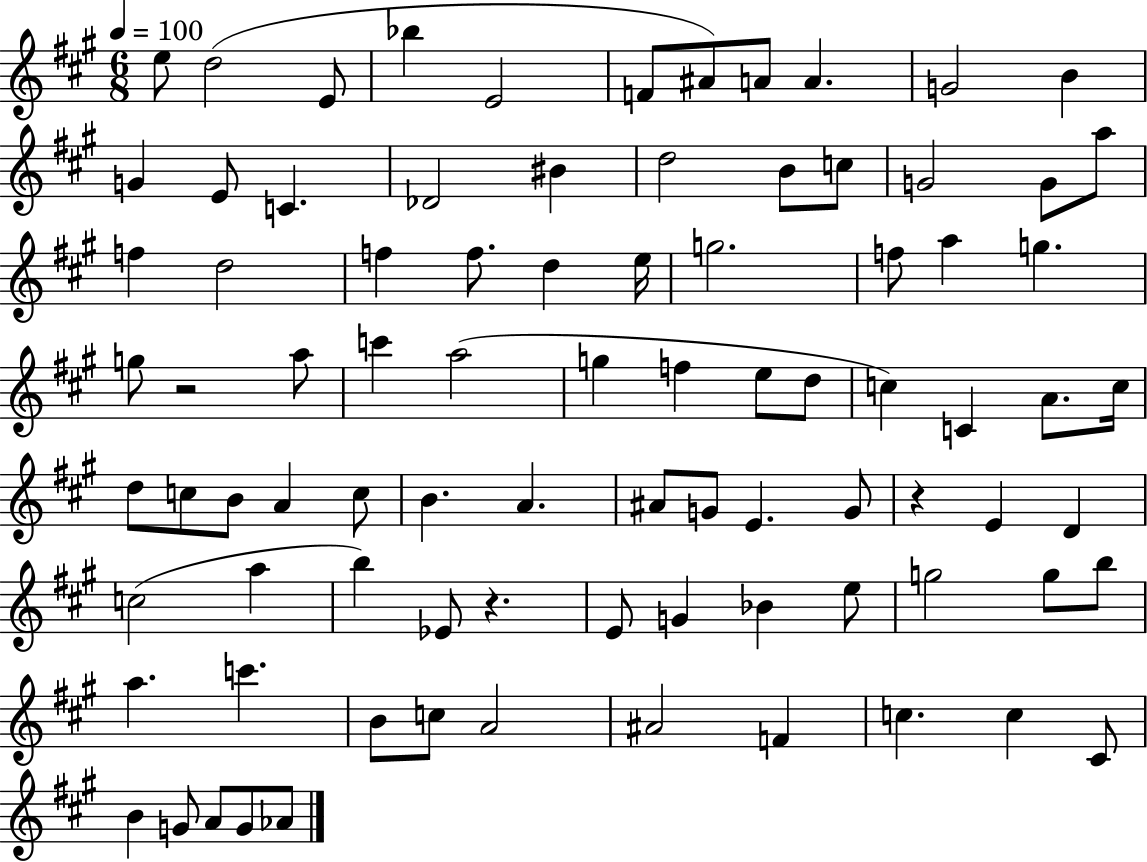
X:1
T:
M:6/8
L:1/8
Q:1/4=100
K:A
e (d4 E | _b2 E4 | =F ^A) =A =A3 | =G4 B2 |
=G2 E =C3 | _D4 ^B2 | d4 B =c | =G4 =G a |
=f2 d4 | =f2 =f3/2 d2 e/2 | =g6 | =f a2 =g3 |
=g z4 a | =c'2 (a4 | =g2 =f2 e d | =c2) =C2 A3/2 =c/2 |
d =c B A2 =c | B3 A3 | ^A =G E3 =G | z2 E2 D2 |
(=c4 a2 | b2) _E z3 | E =G2 _B2 e | =g4 =g b |
a3 =c'3 | B =c A4 | ^A4 =F2 | =c3 =c2 ^C |
B2 =G A =G _A |]